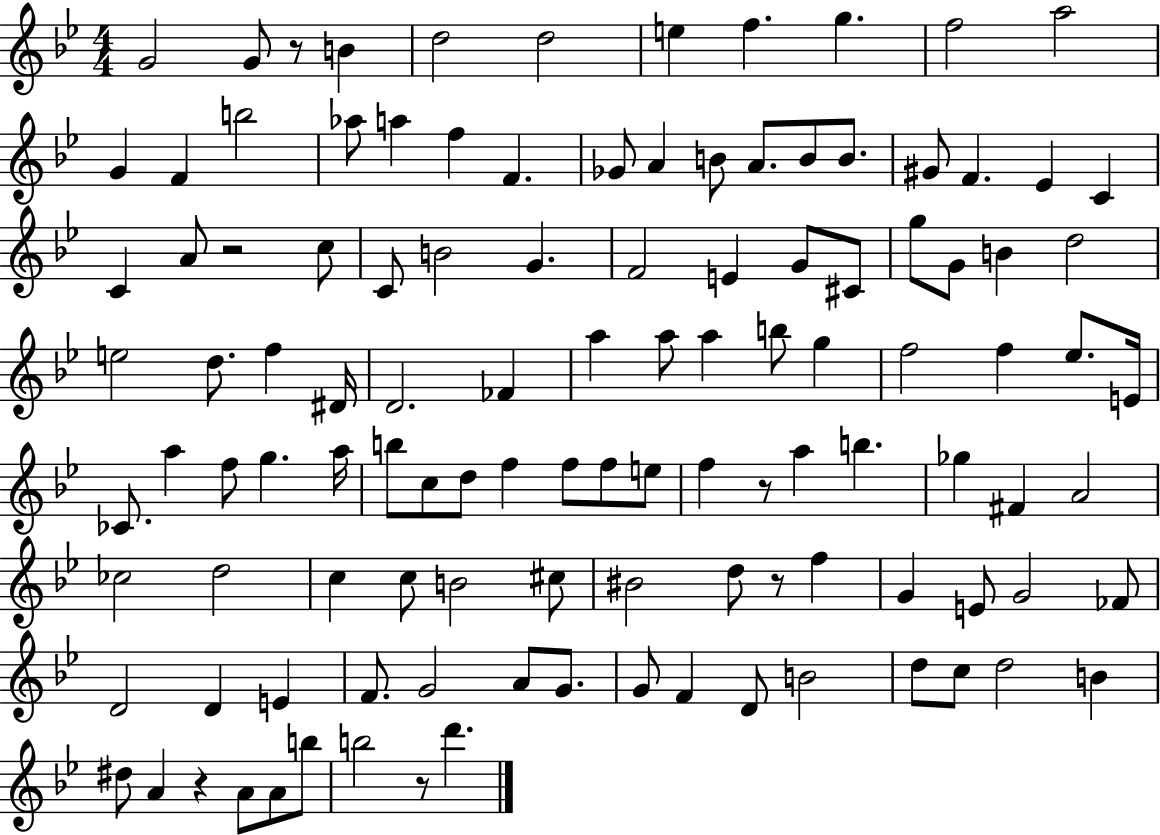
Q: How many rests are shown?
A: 6